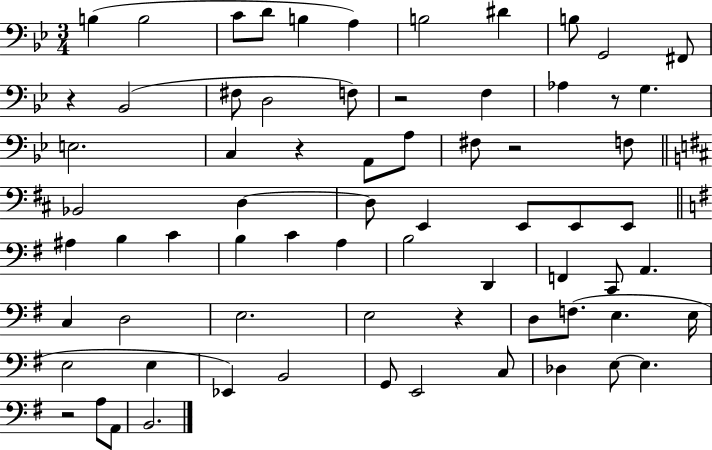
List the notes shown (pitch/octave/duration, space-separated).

B3/q B3/h C4/e D4/e B3/q A3/q B3/h D#4/q B3/e G2/h F#2/e R/q Bb2/h F#3/e D3/h F3/e R/h F3/q Ab3/q R/e G3/q. E3/h. C3/q R/q A2/e A3/e F#3/e R/h F3/e Bb2/h D3/q D3/e E2/q E2/e E2/e E2/e A#3/q B3/q C4/q B3/q C4/q A3/q B3/h D2/q F2/q C2/e A2/q. C3/q D3/h E3/h. E3/h R/q D3/e F3/e. E3/q. E3/s E3/h E3/q Eb2/q B2/h G2/e E2/h C3/e Db3/q E3/e E3/q. R/h A3/e A2/e B2/h.